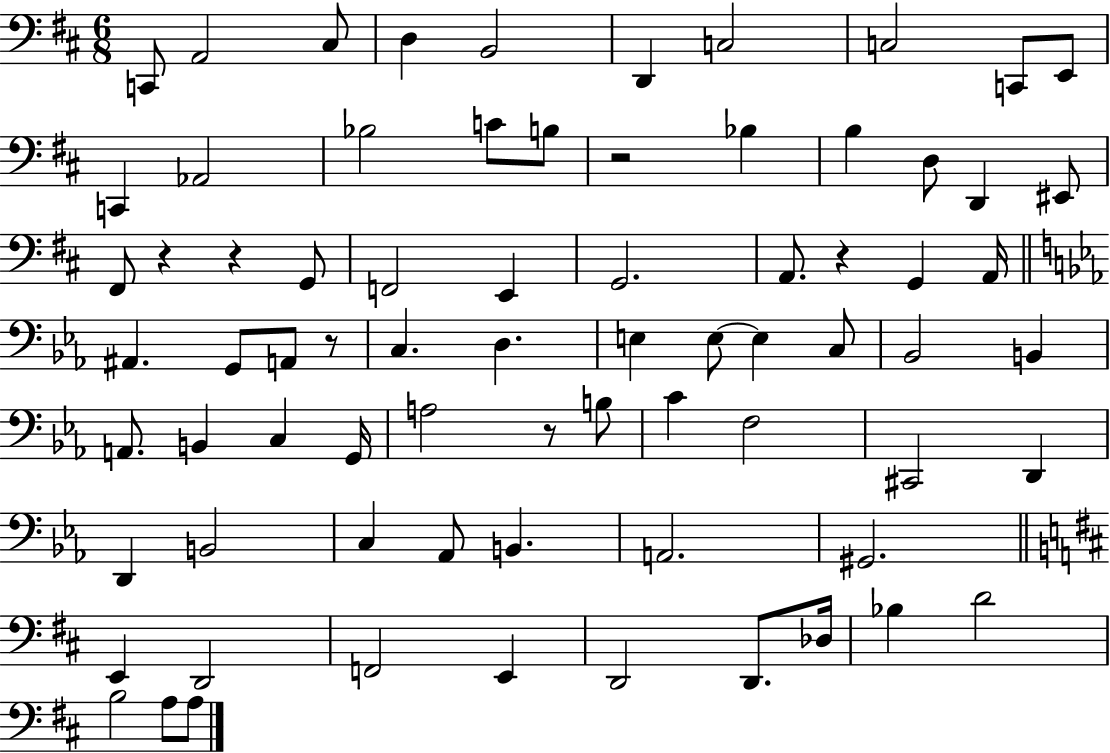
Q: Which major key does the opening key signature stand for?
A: D major